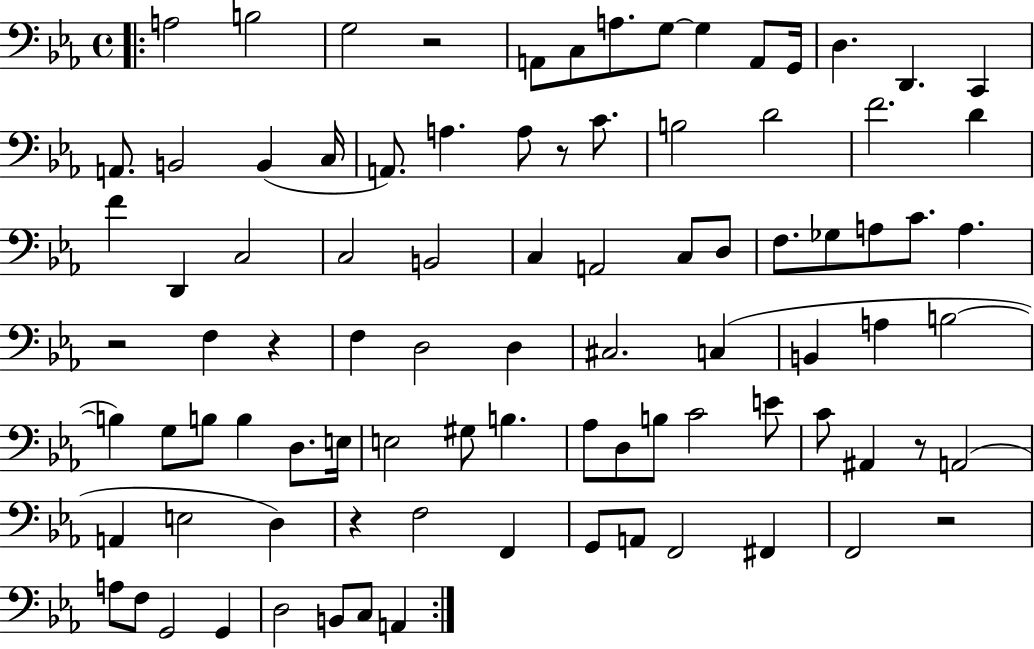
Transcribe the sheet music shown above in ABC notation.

X:1
T:
M:C
L:1/8
K:Eb clef=bass
|: =A,4 =B,4 | G,4 z4 | =A,, C, =A,3/2 G,- G,2 =A,, G,,/2 | D,3 D,,3 C,,2 |
=A,,3/2 =B,,4 (=B,,2 C,/2 | =A,,3/2) =A,3 =A, z C3/2 | =B,4 D4 | F6 D2 |
F2 D,,2 C,4 | C,4 =B,,4 | C,2 =A,,4 C, D, | F,3/2 _G, =A, C3/2 =A,3 |
z4 F,2 z2 | F,2 D,4 D,2 | ^C,6 (=C,2 | =B,,2 =A,2 =B,4- |
=B,2) G, =B, =B,2 D,3/2 =E,/2 | =E,4 ^G, =B,3 | A, D, =B, C4 =E | C ^A,,2 z (=A,,4 |
=A,,2 =E,4 D,2) | z2 F,4 F,,2 | G,, =A,, F,,4 ^F,,2 | F,,4 z4 |
=A, F, G,,4 G,,2 | D,4 =B,, C, =A,,2 :|